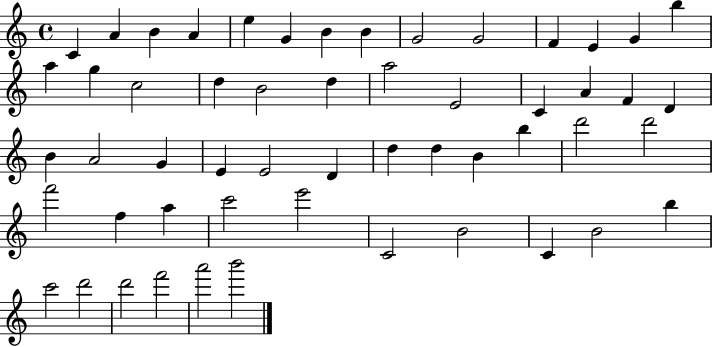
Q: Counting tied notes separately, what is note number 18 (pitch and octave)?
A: D5